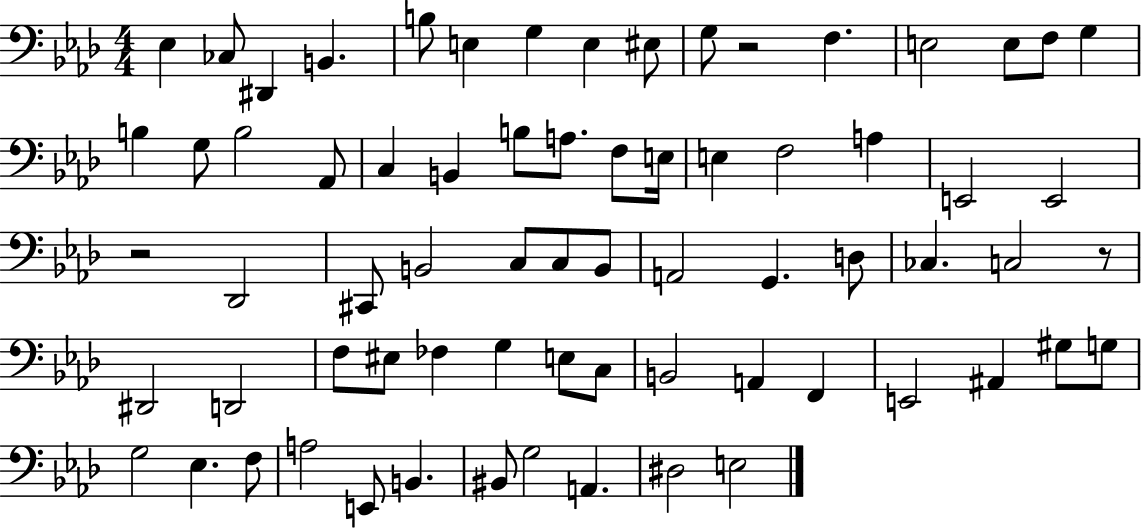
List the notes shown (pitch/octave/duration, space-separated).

Eb3/q Cb3/e D#2/q B2/q. B3/e E3/q G3/q E3/q E#3/e G3/e R/h F3/q. E3/h E3/e F3/e G3/q B3/q G3/e B3/h Ab2/e C3/q B2/q B3/e A3/e. F3/e E3/s E3/q F3/h A3/q E2/h E2/h R/h Db2/h C#2/e B2/h C3/e C3/e B2/e A2/h G2/q. D3/e Cb3/q. C3/h R/e D#2/h D2/h F3/e E#3/e Fb3/q G3/q E3/e C3/e B2/h A2/q F2/q E2/h A#2/q G#3/e G3/e G3/h Eb3/q. F3/e A3/h E2/e B2/q. B#2/e G3/h A2/q. D#3/h E3/h